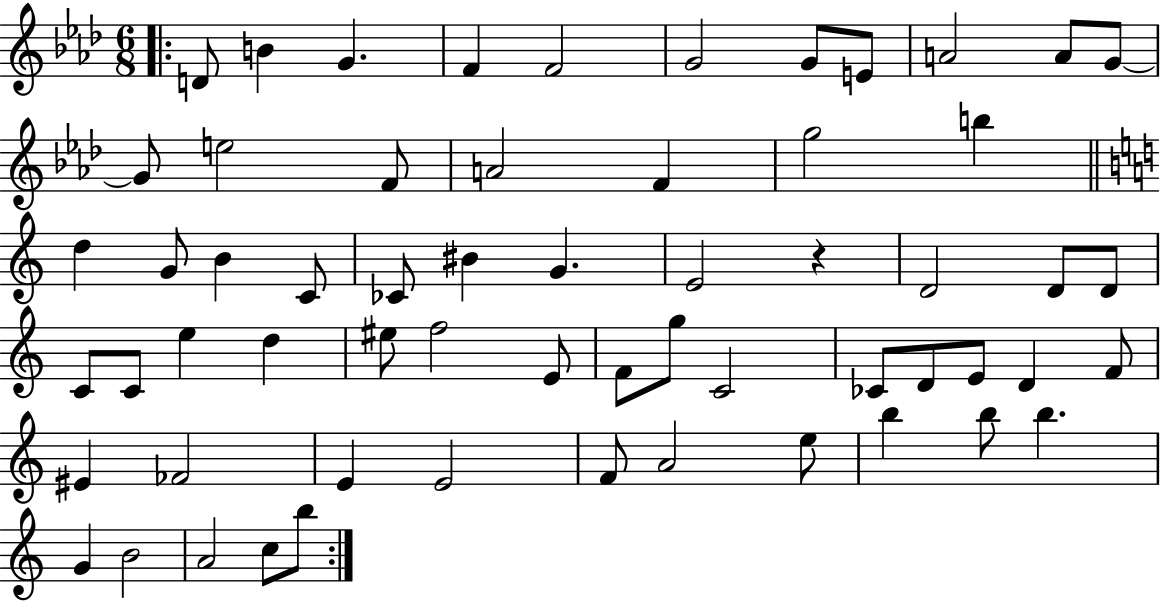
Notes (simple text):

D4/e B4/q G4/q. F4/q F4/h G4/h G4/e E4/e A4/h A4/e G4/e G4/e E5/h F4/e A4/h F4/q G5/h B5/q D5/q G4/e B4/q C4/e Cb4/e B#4/q G4/q. E4/h R/q D4/h D4/e D4/e C4/e C4/e E5/q D5/q E#5/e F5/h E4/e F4/e G5/e C4/h Cb4/e D4/e E4/e D4/q F4/e E#4/q Fb4/h E4/q E4/h F4/e A4/h E5/e B5/q B5/e B5/q. G4/q B4/h A4/h C5/e B5/e